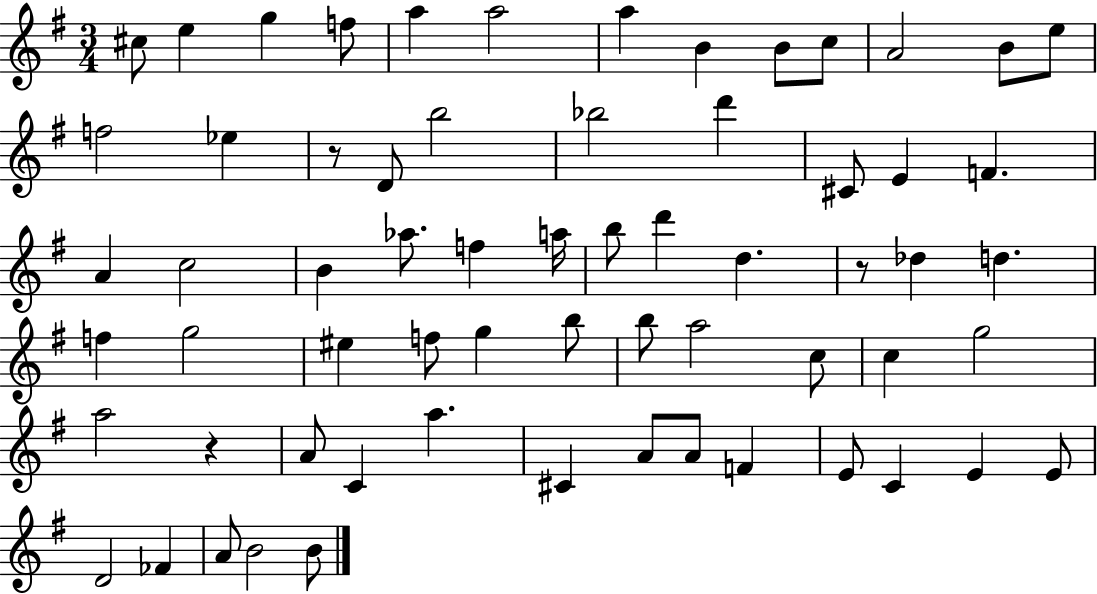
X:1
T:
M:3/4
L:1/8
K:G
^c e2 g2 =f | a2 a4 | a2 B2 B c | A4 B e |
=f4 _e2 | z D b4 | _b4 d'2 | ^C E2 =F3 |
A2 c4 | B2 _a3/2 =f2 =a/2 | b d'2 d3 | z _d2 =d3 |
=f2 g4 | ^e2 =f g2 b | b a4 c | c2 g4 |
a4 z2 | A C2 a3 | ^C2 A A =F2 | E C2 E2 E |
D4 _F2 | A B4 B |]